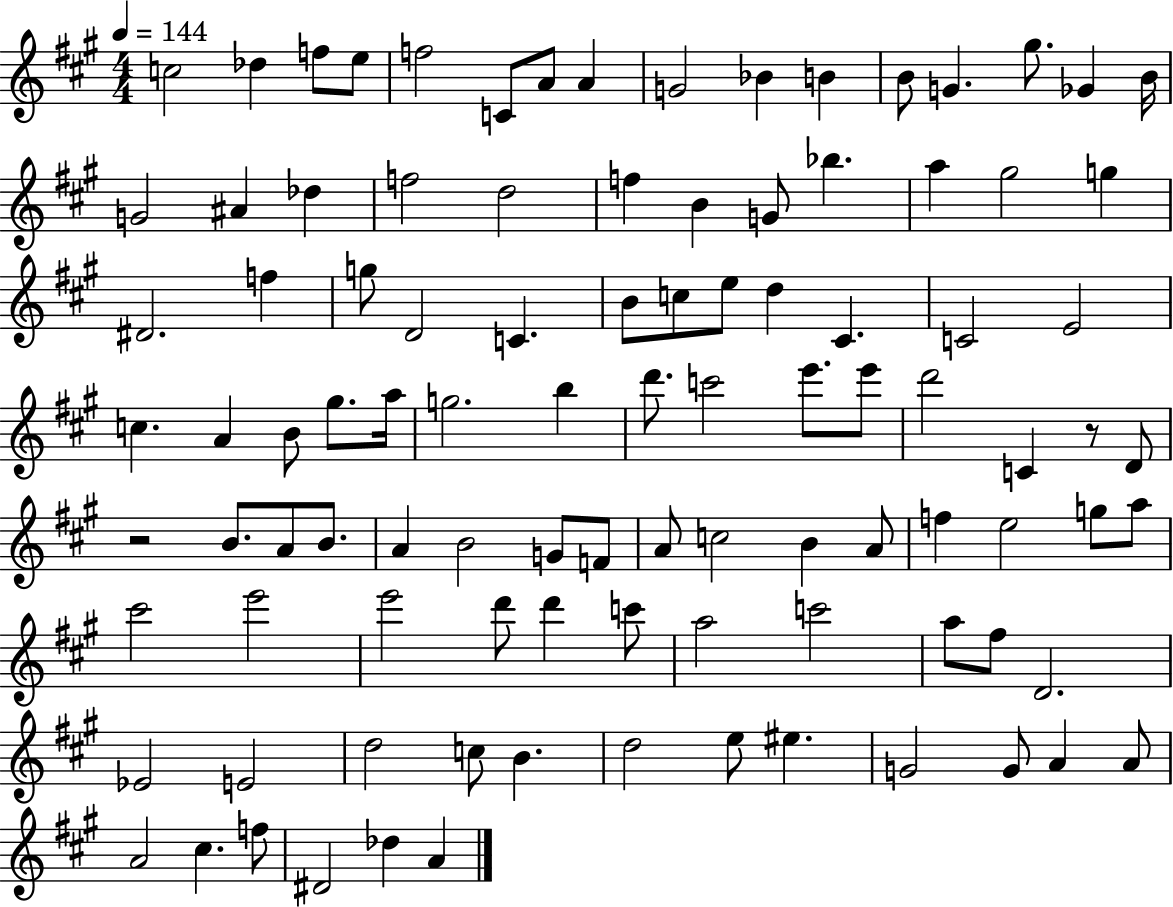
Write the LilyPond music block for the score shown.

{
  \clef treble
  \numericTimeSignature
  \time 4/4
  \key a \major
  \tempo 4 = 144
  c''2 des''4 f''8 e''8 | f''2 c'8 a'8 a'4 | g'2 bes'4 b'4 | b'8 g'4. gis''8. ges'4 b'16 | \break g'2 ais'4 des''4 | f''2 d''2 | f''4 b'4 g'8 bes''4. | a''4 gis''2 g''4 | \break dis'2. f''4 | g''8 d'2 c'4. | b'8 c''8 e''8 d''4 cis'4. | c'2 e'2 | \break c''4. a'4 b'8 gis''8. a''16 | g''2. b''4 | d'''8. c'''2 e'''8. e'''8 | d'''2 c'4 r8 d'8 | \break r2 b'8. a'8 b'8. | a'4 b'2 g'8 f'8 | a'8 c''2 b'4 a'8 | f''4 e''2 g''8 a''8 | \break cis'''2 e'''2 | e'''2 d'''8 d'''4 c'''8 | a''2 c'''2 | a''8 fis''8 d'2. | \break ees'2 e'2 | d''2 c''8 b'4. | d''2 e''8 eis''4. | g'2 g'8 a'4 a'8 | \break a'2 cis''4. f''8 | dis'2 des''4 a'4 | \bar "|."
}